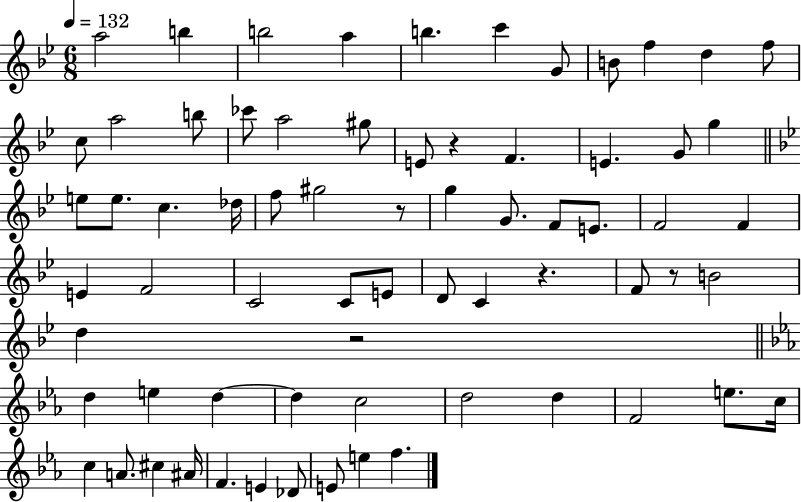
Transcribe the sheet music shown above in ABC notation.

X:1
T:
M:6/8
L:1/8
Q:1/4=132
K:Bb
a4 =b2 | =b4 a2 | =b3 c'2 G | =B f2 d2 f |
c a4 =b | _c' a4 ^g | =E z2 F3 | =E3 G g2 ||
K:Bb
=e =e3/2 c3 _d/2 | f ^g4 z | g2 G3/2 F =E3/2 | F4 F2 |
=E2 F4 | C4 C =E | D C2 z3 | F z =B4 |
d2 z4 ||
K:Eb
d2 =e2 d2- | d2 c4 | d4 d2 | F4 =e3/2 c/2 |
c2 =A3/2 ^c2 ^A/2 | F3 =E2 _D | =E =e2 f3 |]